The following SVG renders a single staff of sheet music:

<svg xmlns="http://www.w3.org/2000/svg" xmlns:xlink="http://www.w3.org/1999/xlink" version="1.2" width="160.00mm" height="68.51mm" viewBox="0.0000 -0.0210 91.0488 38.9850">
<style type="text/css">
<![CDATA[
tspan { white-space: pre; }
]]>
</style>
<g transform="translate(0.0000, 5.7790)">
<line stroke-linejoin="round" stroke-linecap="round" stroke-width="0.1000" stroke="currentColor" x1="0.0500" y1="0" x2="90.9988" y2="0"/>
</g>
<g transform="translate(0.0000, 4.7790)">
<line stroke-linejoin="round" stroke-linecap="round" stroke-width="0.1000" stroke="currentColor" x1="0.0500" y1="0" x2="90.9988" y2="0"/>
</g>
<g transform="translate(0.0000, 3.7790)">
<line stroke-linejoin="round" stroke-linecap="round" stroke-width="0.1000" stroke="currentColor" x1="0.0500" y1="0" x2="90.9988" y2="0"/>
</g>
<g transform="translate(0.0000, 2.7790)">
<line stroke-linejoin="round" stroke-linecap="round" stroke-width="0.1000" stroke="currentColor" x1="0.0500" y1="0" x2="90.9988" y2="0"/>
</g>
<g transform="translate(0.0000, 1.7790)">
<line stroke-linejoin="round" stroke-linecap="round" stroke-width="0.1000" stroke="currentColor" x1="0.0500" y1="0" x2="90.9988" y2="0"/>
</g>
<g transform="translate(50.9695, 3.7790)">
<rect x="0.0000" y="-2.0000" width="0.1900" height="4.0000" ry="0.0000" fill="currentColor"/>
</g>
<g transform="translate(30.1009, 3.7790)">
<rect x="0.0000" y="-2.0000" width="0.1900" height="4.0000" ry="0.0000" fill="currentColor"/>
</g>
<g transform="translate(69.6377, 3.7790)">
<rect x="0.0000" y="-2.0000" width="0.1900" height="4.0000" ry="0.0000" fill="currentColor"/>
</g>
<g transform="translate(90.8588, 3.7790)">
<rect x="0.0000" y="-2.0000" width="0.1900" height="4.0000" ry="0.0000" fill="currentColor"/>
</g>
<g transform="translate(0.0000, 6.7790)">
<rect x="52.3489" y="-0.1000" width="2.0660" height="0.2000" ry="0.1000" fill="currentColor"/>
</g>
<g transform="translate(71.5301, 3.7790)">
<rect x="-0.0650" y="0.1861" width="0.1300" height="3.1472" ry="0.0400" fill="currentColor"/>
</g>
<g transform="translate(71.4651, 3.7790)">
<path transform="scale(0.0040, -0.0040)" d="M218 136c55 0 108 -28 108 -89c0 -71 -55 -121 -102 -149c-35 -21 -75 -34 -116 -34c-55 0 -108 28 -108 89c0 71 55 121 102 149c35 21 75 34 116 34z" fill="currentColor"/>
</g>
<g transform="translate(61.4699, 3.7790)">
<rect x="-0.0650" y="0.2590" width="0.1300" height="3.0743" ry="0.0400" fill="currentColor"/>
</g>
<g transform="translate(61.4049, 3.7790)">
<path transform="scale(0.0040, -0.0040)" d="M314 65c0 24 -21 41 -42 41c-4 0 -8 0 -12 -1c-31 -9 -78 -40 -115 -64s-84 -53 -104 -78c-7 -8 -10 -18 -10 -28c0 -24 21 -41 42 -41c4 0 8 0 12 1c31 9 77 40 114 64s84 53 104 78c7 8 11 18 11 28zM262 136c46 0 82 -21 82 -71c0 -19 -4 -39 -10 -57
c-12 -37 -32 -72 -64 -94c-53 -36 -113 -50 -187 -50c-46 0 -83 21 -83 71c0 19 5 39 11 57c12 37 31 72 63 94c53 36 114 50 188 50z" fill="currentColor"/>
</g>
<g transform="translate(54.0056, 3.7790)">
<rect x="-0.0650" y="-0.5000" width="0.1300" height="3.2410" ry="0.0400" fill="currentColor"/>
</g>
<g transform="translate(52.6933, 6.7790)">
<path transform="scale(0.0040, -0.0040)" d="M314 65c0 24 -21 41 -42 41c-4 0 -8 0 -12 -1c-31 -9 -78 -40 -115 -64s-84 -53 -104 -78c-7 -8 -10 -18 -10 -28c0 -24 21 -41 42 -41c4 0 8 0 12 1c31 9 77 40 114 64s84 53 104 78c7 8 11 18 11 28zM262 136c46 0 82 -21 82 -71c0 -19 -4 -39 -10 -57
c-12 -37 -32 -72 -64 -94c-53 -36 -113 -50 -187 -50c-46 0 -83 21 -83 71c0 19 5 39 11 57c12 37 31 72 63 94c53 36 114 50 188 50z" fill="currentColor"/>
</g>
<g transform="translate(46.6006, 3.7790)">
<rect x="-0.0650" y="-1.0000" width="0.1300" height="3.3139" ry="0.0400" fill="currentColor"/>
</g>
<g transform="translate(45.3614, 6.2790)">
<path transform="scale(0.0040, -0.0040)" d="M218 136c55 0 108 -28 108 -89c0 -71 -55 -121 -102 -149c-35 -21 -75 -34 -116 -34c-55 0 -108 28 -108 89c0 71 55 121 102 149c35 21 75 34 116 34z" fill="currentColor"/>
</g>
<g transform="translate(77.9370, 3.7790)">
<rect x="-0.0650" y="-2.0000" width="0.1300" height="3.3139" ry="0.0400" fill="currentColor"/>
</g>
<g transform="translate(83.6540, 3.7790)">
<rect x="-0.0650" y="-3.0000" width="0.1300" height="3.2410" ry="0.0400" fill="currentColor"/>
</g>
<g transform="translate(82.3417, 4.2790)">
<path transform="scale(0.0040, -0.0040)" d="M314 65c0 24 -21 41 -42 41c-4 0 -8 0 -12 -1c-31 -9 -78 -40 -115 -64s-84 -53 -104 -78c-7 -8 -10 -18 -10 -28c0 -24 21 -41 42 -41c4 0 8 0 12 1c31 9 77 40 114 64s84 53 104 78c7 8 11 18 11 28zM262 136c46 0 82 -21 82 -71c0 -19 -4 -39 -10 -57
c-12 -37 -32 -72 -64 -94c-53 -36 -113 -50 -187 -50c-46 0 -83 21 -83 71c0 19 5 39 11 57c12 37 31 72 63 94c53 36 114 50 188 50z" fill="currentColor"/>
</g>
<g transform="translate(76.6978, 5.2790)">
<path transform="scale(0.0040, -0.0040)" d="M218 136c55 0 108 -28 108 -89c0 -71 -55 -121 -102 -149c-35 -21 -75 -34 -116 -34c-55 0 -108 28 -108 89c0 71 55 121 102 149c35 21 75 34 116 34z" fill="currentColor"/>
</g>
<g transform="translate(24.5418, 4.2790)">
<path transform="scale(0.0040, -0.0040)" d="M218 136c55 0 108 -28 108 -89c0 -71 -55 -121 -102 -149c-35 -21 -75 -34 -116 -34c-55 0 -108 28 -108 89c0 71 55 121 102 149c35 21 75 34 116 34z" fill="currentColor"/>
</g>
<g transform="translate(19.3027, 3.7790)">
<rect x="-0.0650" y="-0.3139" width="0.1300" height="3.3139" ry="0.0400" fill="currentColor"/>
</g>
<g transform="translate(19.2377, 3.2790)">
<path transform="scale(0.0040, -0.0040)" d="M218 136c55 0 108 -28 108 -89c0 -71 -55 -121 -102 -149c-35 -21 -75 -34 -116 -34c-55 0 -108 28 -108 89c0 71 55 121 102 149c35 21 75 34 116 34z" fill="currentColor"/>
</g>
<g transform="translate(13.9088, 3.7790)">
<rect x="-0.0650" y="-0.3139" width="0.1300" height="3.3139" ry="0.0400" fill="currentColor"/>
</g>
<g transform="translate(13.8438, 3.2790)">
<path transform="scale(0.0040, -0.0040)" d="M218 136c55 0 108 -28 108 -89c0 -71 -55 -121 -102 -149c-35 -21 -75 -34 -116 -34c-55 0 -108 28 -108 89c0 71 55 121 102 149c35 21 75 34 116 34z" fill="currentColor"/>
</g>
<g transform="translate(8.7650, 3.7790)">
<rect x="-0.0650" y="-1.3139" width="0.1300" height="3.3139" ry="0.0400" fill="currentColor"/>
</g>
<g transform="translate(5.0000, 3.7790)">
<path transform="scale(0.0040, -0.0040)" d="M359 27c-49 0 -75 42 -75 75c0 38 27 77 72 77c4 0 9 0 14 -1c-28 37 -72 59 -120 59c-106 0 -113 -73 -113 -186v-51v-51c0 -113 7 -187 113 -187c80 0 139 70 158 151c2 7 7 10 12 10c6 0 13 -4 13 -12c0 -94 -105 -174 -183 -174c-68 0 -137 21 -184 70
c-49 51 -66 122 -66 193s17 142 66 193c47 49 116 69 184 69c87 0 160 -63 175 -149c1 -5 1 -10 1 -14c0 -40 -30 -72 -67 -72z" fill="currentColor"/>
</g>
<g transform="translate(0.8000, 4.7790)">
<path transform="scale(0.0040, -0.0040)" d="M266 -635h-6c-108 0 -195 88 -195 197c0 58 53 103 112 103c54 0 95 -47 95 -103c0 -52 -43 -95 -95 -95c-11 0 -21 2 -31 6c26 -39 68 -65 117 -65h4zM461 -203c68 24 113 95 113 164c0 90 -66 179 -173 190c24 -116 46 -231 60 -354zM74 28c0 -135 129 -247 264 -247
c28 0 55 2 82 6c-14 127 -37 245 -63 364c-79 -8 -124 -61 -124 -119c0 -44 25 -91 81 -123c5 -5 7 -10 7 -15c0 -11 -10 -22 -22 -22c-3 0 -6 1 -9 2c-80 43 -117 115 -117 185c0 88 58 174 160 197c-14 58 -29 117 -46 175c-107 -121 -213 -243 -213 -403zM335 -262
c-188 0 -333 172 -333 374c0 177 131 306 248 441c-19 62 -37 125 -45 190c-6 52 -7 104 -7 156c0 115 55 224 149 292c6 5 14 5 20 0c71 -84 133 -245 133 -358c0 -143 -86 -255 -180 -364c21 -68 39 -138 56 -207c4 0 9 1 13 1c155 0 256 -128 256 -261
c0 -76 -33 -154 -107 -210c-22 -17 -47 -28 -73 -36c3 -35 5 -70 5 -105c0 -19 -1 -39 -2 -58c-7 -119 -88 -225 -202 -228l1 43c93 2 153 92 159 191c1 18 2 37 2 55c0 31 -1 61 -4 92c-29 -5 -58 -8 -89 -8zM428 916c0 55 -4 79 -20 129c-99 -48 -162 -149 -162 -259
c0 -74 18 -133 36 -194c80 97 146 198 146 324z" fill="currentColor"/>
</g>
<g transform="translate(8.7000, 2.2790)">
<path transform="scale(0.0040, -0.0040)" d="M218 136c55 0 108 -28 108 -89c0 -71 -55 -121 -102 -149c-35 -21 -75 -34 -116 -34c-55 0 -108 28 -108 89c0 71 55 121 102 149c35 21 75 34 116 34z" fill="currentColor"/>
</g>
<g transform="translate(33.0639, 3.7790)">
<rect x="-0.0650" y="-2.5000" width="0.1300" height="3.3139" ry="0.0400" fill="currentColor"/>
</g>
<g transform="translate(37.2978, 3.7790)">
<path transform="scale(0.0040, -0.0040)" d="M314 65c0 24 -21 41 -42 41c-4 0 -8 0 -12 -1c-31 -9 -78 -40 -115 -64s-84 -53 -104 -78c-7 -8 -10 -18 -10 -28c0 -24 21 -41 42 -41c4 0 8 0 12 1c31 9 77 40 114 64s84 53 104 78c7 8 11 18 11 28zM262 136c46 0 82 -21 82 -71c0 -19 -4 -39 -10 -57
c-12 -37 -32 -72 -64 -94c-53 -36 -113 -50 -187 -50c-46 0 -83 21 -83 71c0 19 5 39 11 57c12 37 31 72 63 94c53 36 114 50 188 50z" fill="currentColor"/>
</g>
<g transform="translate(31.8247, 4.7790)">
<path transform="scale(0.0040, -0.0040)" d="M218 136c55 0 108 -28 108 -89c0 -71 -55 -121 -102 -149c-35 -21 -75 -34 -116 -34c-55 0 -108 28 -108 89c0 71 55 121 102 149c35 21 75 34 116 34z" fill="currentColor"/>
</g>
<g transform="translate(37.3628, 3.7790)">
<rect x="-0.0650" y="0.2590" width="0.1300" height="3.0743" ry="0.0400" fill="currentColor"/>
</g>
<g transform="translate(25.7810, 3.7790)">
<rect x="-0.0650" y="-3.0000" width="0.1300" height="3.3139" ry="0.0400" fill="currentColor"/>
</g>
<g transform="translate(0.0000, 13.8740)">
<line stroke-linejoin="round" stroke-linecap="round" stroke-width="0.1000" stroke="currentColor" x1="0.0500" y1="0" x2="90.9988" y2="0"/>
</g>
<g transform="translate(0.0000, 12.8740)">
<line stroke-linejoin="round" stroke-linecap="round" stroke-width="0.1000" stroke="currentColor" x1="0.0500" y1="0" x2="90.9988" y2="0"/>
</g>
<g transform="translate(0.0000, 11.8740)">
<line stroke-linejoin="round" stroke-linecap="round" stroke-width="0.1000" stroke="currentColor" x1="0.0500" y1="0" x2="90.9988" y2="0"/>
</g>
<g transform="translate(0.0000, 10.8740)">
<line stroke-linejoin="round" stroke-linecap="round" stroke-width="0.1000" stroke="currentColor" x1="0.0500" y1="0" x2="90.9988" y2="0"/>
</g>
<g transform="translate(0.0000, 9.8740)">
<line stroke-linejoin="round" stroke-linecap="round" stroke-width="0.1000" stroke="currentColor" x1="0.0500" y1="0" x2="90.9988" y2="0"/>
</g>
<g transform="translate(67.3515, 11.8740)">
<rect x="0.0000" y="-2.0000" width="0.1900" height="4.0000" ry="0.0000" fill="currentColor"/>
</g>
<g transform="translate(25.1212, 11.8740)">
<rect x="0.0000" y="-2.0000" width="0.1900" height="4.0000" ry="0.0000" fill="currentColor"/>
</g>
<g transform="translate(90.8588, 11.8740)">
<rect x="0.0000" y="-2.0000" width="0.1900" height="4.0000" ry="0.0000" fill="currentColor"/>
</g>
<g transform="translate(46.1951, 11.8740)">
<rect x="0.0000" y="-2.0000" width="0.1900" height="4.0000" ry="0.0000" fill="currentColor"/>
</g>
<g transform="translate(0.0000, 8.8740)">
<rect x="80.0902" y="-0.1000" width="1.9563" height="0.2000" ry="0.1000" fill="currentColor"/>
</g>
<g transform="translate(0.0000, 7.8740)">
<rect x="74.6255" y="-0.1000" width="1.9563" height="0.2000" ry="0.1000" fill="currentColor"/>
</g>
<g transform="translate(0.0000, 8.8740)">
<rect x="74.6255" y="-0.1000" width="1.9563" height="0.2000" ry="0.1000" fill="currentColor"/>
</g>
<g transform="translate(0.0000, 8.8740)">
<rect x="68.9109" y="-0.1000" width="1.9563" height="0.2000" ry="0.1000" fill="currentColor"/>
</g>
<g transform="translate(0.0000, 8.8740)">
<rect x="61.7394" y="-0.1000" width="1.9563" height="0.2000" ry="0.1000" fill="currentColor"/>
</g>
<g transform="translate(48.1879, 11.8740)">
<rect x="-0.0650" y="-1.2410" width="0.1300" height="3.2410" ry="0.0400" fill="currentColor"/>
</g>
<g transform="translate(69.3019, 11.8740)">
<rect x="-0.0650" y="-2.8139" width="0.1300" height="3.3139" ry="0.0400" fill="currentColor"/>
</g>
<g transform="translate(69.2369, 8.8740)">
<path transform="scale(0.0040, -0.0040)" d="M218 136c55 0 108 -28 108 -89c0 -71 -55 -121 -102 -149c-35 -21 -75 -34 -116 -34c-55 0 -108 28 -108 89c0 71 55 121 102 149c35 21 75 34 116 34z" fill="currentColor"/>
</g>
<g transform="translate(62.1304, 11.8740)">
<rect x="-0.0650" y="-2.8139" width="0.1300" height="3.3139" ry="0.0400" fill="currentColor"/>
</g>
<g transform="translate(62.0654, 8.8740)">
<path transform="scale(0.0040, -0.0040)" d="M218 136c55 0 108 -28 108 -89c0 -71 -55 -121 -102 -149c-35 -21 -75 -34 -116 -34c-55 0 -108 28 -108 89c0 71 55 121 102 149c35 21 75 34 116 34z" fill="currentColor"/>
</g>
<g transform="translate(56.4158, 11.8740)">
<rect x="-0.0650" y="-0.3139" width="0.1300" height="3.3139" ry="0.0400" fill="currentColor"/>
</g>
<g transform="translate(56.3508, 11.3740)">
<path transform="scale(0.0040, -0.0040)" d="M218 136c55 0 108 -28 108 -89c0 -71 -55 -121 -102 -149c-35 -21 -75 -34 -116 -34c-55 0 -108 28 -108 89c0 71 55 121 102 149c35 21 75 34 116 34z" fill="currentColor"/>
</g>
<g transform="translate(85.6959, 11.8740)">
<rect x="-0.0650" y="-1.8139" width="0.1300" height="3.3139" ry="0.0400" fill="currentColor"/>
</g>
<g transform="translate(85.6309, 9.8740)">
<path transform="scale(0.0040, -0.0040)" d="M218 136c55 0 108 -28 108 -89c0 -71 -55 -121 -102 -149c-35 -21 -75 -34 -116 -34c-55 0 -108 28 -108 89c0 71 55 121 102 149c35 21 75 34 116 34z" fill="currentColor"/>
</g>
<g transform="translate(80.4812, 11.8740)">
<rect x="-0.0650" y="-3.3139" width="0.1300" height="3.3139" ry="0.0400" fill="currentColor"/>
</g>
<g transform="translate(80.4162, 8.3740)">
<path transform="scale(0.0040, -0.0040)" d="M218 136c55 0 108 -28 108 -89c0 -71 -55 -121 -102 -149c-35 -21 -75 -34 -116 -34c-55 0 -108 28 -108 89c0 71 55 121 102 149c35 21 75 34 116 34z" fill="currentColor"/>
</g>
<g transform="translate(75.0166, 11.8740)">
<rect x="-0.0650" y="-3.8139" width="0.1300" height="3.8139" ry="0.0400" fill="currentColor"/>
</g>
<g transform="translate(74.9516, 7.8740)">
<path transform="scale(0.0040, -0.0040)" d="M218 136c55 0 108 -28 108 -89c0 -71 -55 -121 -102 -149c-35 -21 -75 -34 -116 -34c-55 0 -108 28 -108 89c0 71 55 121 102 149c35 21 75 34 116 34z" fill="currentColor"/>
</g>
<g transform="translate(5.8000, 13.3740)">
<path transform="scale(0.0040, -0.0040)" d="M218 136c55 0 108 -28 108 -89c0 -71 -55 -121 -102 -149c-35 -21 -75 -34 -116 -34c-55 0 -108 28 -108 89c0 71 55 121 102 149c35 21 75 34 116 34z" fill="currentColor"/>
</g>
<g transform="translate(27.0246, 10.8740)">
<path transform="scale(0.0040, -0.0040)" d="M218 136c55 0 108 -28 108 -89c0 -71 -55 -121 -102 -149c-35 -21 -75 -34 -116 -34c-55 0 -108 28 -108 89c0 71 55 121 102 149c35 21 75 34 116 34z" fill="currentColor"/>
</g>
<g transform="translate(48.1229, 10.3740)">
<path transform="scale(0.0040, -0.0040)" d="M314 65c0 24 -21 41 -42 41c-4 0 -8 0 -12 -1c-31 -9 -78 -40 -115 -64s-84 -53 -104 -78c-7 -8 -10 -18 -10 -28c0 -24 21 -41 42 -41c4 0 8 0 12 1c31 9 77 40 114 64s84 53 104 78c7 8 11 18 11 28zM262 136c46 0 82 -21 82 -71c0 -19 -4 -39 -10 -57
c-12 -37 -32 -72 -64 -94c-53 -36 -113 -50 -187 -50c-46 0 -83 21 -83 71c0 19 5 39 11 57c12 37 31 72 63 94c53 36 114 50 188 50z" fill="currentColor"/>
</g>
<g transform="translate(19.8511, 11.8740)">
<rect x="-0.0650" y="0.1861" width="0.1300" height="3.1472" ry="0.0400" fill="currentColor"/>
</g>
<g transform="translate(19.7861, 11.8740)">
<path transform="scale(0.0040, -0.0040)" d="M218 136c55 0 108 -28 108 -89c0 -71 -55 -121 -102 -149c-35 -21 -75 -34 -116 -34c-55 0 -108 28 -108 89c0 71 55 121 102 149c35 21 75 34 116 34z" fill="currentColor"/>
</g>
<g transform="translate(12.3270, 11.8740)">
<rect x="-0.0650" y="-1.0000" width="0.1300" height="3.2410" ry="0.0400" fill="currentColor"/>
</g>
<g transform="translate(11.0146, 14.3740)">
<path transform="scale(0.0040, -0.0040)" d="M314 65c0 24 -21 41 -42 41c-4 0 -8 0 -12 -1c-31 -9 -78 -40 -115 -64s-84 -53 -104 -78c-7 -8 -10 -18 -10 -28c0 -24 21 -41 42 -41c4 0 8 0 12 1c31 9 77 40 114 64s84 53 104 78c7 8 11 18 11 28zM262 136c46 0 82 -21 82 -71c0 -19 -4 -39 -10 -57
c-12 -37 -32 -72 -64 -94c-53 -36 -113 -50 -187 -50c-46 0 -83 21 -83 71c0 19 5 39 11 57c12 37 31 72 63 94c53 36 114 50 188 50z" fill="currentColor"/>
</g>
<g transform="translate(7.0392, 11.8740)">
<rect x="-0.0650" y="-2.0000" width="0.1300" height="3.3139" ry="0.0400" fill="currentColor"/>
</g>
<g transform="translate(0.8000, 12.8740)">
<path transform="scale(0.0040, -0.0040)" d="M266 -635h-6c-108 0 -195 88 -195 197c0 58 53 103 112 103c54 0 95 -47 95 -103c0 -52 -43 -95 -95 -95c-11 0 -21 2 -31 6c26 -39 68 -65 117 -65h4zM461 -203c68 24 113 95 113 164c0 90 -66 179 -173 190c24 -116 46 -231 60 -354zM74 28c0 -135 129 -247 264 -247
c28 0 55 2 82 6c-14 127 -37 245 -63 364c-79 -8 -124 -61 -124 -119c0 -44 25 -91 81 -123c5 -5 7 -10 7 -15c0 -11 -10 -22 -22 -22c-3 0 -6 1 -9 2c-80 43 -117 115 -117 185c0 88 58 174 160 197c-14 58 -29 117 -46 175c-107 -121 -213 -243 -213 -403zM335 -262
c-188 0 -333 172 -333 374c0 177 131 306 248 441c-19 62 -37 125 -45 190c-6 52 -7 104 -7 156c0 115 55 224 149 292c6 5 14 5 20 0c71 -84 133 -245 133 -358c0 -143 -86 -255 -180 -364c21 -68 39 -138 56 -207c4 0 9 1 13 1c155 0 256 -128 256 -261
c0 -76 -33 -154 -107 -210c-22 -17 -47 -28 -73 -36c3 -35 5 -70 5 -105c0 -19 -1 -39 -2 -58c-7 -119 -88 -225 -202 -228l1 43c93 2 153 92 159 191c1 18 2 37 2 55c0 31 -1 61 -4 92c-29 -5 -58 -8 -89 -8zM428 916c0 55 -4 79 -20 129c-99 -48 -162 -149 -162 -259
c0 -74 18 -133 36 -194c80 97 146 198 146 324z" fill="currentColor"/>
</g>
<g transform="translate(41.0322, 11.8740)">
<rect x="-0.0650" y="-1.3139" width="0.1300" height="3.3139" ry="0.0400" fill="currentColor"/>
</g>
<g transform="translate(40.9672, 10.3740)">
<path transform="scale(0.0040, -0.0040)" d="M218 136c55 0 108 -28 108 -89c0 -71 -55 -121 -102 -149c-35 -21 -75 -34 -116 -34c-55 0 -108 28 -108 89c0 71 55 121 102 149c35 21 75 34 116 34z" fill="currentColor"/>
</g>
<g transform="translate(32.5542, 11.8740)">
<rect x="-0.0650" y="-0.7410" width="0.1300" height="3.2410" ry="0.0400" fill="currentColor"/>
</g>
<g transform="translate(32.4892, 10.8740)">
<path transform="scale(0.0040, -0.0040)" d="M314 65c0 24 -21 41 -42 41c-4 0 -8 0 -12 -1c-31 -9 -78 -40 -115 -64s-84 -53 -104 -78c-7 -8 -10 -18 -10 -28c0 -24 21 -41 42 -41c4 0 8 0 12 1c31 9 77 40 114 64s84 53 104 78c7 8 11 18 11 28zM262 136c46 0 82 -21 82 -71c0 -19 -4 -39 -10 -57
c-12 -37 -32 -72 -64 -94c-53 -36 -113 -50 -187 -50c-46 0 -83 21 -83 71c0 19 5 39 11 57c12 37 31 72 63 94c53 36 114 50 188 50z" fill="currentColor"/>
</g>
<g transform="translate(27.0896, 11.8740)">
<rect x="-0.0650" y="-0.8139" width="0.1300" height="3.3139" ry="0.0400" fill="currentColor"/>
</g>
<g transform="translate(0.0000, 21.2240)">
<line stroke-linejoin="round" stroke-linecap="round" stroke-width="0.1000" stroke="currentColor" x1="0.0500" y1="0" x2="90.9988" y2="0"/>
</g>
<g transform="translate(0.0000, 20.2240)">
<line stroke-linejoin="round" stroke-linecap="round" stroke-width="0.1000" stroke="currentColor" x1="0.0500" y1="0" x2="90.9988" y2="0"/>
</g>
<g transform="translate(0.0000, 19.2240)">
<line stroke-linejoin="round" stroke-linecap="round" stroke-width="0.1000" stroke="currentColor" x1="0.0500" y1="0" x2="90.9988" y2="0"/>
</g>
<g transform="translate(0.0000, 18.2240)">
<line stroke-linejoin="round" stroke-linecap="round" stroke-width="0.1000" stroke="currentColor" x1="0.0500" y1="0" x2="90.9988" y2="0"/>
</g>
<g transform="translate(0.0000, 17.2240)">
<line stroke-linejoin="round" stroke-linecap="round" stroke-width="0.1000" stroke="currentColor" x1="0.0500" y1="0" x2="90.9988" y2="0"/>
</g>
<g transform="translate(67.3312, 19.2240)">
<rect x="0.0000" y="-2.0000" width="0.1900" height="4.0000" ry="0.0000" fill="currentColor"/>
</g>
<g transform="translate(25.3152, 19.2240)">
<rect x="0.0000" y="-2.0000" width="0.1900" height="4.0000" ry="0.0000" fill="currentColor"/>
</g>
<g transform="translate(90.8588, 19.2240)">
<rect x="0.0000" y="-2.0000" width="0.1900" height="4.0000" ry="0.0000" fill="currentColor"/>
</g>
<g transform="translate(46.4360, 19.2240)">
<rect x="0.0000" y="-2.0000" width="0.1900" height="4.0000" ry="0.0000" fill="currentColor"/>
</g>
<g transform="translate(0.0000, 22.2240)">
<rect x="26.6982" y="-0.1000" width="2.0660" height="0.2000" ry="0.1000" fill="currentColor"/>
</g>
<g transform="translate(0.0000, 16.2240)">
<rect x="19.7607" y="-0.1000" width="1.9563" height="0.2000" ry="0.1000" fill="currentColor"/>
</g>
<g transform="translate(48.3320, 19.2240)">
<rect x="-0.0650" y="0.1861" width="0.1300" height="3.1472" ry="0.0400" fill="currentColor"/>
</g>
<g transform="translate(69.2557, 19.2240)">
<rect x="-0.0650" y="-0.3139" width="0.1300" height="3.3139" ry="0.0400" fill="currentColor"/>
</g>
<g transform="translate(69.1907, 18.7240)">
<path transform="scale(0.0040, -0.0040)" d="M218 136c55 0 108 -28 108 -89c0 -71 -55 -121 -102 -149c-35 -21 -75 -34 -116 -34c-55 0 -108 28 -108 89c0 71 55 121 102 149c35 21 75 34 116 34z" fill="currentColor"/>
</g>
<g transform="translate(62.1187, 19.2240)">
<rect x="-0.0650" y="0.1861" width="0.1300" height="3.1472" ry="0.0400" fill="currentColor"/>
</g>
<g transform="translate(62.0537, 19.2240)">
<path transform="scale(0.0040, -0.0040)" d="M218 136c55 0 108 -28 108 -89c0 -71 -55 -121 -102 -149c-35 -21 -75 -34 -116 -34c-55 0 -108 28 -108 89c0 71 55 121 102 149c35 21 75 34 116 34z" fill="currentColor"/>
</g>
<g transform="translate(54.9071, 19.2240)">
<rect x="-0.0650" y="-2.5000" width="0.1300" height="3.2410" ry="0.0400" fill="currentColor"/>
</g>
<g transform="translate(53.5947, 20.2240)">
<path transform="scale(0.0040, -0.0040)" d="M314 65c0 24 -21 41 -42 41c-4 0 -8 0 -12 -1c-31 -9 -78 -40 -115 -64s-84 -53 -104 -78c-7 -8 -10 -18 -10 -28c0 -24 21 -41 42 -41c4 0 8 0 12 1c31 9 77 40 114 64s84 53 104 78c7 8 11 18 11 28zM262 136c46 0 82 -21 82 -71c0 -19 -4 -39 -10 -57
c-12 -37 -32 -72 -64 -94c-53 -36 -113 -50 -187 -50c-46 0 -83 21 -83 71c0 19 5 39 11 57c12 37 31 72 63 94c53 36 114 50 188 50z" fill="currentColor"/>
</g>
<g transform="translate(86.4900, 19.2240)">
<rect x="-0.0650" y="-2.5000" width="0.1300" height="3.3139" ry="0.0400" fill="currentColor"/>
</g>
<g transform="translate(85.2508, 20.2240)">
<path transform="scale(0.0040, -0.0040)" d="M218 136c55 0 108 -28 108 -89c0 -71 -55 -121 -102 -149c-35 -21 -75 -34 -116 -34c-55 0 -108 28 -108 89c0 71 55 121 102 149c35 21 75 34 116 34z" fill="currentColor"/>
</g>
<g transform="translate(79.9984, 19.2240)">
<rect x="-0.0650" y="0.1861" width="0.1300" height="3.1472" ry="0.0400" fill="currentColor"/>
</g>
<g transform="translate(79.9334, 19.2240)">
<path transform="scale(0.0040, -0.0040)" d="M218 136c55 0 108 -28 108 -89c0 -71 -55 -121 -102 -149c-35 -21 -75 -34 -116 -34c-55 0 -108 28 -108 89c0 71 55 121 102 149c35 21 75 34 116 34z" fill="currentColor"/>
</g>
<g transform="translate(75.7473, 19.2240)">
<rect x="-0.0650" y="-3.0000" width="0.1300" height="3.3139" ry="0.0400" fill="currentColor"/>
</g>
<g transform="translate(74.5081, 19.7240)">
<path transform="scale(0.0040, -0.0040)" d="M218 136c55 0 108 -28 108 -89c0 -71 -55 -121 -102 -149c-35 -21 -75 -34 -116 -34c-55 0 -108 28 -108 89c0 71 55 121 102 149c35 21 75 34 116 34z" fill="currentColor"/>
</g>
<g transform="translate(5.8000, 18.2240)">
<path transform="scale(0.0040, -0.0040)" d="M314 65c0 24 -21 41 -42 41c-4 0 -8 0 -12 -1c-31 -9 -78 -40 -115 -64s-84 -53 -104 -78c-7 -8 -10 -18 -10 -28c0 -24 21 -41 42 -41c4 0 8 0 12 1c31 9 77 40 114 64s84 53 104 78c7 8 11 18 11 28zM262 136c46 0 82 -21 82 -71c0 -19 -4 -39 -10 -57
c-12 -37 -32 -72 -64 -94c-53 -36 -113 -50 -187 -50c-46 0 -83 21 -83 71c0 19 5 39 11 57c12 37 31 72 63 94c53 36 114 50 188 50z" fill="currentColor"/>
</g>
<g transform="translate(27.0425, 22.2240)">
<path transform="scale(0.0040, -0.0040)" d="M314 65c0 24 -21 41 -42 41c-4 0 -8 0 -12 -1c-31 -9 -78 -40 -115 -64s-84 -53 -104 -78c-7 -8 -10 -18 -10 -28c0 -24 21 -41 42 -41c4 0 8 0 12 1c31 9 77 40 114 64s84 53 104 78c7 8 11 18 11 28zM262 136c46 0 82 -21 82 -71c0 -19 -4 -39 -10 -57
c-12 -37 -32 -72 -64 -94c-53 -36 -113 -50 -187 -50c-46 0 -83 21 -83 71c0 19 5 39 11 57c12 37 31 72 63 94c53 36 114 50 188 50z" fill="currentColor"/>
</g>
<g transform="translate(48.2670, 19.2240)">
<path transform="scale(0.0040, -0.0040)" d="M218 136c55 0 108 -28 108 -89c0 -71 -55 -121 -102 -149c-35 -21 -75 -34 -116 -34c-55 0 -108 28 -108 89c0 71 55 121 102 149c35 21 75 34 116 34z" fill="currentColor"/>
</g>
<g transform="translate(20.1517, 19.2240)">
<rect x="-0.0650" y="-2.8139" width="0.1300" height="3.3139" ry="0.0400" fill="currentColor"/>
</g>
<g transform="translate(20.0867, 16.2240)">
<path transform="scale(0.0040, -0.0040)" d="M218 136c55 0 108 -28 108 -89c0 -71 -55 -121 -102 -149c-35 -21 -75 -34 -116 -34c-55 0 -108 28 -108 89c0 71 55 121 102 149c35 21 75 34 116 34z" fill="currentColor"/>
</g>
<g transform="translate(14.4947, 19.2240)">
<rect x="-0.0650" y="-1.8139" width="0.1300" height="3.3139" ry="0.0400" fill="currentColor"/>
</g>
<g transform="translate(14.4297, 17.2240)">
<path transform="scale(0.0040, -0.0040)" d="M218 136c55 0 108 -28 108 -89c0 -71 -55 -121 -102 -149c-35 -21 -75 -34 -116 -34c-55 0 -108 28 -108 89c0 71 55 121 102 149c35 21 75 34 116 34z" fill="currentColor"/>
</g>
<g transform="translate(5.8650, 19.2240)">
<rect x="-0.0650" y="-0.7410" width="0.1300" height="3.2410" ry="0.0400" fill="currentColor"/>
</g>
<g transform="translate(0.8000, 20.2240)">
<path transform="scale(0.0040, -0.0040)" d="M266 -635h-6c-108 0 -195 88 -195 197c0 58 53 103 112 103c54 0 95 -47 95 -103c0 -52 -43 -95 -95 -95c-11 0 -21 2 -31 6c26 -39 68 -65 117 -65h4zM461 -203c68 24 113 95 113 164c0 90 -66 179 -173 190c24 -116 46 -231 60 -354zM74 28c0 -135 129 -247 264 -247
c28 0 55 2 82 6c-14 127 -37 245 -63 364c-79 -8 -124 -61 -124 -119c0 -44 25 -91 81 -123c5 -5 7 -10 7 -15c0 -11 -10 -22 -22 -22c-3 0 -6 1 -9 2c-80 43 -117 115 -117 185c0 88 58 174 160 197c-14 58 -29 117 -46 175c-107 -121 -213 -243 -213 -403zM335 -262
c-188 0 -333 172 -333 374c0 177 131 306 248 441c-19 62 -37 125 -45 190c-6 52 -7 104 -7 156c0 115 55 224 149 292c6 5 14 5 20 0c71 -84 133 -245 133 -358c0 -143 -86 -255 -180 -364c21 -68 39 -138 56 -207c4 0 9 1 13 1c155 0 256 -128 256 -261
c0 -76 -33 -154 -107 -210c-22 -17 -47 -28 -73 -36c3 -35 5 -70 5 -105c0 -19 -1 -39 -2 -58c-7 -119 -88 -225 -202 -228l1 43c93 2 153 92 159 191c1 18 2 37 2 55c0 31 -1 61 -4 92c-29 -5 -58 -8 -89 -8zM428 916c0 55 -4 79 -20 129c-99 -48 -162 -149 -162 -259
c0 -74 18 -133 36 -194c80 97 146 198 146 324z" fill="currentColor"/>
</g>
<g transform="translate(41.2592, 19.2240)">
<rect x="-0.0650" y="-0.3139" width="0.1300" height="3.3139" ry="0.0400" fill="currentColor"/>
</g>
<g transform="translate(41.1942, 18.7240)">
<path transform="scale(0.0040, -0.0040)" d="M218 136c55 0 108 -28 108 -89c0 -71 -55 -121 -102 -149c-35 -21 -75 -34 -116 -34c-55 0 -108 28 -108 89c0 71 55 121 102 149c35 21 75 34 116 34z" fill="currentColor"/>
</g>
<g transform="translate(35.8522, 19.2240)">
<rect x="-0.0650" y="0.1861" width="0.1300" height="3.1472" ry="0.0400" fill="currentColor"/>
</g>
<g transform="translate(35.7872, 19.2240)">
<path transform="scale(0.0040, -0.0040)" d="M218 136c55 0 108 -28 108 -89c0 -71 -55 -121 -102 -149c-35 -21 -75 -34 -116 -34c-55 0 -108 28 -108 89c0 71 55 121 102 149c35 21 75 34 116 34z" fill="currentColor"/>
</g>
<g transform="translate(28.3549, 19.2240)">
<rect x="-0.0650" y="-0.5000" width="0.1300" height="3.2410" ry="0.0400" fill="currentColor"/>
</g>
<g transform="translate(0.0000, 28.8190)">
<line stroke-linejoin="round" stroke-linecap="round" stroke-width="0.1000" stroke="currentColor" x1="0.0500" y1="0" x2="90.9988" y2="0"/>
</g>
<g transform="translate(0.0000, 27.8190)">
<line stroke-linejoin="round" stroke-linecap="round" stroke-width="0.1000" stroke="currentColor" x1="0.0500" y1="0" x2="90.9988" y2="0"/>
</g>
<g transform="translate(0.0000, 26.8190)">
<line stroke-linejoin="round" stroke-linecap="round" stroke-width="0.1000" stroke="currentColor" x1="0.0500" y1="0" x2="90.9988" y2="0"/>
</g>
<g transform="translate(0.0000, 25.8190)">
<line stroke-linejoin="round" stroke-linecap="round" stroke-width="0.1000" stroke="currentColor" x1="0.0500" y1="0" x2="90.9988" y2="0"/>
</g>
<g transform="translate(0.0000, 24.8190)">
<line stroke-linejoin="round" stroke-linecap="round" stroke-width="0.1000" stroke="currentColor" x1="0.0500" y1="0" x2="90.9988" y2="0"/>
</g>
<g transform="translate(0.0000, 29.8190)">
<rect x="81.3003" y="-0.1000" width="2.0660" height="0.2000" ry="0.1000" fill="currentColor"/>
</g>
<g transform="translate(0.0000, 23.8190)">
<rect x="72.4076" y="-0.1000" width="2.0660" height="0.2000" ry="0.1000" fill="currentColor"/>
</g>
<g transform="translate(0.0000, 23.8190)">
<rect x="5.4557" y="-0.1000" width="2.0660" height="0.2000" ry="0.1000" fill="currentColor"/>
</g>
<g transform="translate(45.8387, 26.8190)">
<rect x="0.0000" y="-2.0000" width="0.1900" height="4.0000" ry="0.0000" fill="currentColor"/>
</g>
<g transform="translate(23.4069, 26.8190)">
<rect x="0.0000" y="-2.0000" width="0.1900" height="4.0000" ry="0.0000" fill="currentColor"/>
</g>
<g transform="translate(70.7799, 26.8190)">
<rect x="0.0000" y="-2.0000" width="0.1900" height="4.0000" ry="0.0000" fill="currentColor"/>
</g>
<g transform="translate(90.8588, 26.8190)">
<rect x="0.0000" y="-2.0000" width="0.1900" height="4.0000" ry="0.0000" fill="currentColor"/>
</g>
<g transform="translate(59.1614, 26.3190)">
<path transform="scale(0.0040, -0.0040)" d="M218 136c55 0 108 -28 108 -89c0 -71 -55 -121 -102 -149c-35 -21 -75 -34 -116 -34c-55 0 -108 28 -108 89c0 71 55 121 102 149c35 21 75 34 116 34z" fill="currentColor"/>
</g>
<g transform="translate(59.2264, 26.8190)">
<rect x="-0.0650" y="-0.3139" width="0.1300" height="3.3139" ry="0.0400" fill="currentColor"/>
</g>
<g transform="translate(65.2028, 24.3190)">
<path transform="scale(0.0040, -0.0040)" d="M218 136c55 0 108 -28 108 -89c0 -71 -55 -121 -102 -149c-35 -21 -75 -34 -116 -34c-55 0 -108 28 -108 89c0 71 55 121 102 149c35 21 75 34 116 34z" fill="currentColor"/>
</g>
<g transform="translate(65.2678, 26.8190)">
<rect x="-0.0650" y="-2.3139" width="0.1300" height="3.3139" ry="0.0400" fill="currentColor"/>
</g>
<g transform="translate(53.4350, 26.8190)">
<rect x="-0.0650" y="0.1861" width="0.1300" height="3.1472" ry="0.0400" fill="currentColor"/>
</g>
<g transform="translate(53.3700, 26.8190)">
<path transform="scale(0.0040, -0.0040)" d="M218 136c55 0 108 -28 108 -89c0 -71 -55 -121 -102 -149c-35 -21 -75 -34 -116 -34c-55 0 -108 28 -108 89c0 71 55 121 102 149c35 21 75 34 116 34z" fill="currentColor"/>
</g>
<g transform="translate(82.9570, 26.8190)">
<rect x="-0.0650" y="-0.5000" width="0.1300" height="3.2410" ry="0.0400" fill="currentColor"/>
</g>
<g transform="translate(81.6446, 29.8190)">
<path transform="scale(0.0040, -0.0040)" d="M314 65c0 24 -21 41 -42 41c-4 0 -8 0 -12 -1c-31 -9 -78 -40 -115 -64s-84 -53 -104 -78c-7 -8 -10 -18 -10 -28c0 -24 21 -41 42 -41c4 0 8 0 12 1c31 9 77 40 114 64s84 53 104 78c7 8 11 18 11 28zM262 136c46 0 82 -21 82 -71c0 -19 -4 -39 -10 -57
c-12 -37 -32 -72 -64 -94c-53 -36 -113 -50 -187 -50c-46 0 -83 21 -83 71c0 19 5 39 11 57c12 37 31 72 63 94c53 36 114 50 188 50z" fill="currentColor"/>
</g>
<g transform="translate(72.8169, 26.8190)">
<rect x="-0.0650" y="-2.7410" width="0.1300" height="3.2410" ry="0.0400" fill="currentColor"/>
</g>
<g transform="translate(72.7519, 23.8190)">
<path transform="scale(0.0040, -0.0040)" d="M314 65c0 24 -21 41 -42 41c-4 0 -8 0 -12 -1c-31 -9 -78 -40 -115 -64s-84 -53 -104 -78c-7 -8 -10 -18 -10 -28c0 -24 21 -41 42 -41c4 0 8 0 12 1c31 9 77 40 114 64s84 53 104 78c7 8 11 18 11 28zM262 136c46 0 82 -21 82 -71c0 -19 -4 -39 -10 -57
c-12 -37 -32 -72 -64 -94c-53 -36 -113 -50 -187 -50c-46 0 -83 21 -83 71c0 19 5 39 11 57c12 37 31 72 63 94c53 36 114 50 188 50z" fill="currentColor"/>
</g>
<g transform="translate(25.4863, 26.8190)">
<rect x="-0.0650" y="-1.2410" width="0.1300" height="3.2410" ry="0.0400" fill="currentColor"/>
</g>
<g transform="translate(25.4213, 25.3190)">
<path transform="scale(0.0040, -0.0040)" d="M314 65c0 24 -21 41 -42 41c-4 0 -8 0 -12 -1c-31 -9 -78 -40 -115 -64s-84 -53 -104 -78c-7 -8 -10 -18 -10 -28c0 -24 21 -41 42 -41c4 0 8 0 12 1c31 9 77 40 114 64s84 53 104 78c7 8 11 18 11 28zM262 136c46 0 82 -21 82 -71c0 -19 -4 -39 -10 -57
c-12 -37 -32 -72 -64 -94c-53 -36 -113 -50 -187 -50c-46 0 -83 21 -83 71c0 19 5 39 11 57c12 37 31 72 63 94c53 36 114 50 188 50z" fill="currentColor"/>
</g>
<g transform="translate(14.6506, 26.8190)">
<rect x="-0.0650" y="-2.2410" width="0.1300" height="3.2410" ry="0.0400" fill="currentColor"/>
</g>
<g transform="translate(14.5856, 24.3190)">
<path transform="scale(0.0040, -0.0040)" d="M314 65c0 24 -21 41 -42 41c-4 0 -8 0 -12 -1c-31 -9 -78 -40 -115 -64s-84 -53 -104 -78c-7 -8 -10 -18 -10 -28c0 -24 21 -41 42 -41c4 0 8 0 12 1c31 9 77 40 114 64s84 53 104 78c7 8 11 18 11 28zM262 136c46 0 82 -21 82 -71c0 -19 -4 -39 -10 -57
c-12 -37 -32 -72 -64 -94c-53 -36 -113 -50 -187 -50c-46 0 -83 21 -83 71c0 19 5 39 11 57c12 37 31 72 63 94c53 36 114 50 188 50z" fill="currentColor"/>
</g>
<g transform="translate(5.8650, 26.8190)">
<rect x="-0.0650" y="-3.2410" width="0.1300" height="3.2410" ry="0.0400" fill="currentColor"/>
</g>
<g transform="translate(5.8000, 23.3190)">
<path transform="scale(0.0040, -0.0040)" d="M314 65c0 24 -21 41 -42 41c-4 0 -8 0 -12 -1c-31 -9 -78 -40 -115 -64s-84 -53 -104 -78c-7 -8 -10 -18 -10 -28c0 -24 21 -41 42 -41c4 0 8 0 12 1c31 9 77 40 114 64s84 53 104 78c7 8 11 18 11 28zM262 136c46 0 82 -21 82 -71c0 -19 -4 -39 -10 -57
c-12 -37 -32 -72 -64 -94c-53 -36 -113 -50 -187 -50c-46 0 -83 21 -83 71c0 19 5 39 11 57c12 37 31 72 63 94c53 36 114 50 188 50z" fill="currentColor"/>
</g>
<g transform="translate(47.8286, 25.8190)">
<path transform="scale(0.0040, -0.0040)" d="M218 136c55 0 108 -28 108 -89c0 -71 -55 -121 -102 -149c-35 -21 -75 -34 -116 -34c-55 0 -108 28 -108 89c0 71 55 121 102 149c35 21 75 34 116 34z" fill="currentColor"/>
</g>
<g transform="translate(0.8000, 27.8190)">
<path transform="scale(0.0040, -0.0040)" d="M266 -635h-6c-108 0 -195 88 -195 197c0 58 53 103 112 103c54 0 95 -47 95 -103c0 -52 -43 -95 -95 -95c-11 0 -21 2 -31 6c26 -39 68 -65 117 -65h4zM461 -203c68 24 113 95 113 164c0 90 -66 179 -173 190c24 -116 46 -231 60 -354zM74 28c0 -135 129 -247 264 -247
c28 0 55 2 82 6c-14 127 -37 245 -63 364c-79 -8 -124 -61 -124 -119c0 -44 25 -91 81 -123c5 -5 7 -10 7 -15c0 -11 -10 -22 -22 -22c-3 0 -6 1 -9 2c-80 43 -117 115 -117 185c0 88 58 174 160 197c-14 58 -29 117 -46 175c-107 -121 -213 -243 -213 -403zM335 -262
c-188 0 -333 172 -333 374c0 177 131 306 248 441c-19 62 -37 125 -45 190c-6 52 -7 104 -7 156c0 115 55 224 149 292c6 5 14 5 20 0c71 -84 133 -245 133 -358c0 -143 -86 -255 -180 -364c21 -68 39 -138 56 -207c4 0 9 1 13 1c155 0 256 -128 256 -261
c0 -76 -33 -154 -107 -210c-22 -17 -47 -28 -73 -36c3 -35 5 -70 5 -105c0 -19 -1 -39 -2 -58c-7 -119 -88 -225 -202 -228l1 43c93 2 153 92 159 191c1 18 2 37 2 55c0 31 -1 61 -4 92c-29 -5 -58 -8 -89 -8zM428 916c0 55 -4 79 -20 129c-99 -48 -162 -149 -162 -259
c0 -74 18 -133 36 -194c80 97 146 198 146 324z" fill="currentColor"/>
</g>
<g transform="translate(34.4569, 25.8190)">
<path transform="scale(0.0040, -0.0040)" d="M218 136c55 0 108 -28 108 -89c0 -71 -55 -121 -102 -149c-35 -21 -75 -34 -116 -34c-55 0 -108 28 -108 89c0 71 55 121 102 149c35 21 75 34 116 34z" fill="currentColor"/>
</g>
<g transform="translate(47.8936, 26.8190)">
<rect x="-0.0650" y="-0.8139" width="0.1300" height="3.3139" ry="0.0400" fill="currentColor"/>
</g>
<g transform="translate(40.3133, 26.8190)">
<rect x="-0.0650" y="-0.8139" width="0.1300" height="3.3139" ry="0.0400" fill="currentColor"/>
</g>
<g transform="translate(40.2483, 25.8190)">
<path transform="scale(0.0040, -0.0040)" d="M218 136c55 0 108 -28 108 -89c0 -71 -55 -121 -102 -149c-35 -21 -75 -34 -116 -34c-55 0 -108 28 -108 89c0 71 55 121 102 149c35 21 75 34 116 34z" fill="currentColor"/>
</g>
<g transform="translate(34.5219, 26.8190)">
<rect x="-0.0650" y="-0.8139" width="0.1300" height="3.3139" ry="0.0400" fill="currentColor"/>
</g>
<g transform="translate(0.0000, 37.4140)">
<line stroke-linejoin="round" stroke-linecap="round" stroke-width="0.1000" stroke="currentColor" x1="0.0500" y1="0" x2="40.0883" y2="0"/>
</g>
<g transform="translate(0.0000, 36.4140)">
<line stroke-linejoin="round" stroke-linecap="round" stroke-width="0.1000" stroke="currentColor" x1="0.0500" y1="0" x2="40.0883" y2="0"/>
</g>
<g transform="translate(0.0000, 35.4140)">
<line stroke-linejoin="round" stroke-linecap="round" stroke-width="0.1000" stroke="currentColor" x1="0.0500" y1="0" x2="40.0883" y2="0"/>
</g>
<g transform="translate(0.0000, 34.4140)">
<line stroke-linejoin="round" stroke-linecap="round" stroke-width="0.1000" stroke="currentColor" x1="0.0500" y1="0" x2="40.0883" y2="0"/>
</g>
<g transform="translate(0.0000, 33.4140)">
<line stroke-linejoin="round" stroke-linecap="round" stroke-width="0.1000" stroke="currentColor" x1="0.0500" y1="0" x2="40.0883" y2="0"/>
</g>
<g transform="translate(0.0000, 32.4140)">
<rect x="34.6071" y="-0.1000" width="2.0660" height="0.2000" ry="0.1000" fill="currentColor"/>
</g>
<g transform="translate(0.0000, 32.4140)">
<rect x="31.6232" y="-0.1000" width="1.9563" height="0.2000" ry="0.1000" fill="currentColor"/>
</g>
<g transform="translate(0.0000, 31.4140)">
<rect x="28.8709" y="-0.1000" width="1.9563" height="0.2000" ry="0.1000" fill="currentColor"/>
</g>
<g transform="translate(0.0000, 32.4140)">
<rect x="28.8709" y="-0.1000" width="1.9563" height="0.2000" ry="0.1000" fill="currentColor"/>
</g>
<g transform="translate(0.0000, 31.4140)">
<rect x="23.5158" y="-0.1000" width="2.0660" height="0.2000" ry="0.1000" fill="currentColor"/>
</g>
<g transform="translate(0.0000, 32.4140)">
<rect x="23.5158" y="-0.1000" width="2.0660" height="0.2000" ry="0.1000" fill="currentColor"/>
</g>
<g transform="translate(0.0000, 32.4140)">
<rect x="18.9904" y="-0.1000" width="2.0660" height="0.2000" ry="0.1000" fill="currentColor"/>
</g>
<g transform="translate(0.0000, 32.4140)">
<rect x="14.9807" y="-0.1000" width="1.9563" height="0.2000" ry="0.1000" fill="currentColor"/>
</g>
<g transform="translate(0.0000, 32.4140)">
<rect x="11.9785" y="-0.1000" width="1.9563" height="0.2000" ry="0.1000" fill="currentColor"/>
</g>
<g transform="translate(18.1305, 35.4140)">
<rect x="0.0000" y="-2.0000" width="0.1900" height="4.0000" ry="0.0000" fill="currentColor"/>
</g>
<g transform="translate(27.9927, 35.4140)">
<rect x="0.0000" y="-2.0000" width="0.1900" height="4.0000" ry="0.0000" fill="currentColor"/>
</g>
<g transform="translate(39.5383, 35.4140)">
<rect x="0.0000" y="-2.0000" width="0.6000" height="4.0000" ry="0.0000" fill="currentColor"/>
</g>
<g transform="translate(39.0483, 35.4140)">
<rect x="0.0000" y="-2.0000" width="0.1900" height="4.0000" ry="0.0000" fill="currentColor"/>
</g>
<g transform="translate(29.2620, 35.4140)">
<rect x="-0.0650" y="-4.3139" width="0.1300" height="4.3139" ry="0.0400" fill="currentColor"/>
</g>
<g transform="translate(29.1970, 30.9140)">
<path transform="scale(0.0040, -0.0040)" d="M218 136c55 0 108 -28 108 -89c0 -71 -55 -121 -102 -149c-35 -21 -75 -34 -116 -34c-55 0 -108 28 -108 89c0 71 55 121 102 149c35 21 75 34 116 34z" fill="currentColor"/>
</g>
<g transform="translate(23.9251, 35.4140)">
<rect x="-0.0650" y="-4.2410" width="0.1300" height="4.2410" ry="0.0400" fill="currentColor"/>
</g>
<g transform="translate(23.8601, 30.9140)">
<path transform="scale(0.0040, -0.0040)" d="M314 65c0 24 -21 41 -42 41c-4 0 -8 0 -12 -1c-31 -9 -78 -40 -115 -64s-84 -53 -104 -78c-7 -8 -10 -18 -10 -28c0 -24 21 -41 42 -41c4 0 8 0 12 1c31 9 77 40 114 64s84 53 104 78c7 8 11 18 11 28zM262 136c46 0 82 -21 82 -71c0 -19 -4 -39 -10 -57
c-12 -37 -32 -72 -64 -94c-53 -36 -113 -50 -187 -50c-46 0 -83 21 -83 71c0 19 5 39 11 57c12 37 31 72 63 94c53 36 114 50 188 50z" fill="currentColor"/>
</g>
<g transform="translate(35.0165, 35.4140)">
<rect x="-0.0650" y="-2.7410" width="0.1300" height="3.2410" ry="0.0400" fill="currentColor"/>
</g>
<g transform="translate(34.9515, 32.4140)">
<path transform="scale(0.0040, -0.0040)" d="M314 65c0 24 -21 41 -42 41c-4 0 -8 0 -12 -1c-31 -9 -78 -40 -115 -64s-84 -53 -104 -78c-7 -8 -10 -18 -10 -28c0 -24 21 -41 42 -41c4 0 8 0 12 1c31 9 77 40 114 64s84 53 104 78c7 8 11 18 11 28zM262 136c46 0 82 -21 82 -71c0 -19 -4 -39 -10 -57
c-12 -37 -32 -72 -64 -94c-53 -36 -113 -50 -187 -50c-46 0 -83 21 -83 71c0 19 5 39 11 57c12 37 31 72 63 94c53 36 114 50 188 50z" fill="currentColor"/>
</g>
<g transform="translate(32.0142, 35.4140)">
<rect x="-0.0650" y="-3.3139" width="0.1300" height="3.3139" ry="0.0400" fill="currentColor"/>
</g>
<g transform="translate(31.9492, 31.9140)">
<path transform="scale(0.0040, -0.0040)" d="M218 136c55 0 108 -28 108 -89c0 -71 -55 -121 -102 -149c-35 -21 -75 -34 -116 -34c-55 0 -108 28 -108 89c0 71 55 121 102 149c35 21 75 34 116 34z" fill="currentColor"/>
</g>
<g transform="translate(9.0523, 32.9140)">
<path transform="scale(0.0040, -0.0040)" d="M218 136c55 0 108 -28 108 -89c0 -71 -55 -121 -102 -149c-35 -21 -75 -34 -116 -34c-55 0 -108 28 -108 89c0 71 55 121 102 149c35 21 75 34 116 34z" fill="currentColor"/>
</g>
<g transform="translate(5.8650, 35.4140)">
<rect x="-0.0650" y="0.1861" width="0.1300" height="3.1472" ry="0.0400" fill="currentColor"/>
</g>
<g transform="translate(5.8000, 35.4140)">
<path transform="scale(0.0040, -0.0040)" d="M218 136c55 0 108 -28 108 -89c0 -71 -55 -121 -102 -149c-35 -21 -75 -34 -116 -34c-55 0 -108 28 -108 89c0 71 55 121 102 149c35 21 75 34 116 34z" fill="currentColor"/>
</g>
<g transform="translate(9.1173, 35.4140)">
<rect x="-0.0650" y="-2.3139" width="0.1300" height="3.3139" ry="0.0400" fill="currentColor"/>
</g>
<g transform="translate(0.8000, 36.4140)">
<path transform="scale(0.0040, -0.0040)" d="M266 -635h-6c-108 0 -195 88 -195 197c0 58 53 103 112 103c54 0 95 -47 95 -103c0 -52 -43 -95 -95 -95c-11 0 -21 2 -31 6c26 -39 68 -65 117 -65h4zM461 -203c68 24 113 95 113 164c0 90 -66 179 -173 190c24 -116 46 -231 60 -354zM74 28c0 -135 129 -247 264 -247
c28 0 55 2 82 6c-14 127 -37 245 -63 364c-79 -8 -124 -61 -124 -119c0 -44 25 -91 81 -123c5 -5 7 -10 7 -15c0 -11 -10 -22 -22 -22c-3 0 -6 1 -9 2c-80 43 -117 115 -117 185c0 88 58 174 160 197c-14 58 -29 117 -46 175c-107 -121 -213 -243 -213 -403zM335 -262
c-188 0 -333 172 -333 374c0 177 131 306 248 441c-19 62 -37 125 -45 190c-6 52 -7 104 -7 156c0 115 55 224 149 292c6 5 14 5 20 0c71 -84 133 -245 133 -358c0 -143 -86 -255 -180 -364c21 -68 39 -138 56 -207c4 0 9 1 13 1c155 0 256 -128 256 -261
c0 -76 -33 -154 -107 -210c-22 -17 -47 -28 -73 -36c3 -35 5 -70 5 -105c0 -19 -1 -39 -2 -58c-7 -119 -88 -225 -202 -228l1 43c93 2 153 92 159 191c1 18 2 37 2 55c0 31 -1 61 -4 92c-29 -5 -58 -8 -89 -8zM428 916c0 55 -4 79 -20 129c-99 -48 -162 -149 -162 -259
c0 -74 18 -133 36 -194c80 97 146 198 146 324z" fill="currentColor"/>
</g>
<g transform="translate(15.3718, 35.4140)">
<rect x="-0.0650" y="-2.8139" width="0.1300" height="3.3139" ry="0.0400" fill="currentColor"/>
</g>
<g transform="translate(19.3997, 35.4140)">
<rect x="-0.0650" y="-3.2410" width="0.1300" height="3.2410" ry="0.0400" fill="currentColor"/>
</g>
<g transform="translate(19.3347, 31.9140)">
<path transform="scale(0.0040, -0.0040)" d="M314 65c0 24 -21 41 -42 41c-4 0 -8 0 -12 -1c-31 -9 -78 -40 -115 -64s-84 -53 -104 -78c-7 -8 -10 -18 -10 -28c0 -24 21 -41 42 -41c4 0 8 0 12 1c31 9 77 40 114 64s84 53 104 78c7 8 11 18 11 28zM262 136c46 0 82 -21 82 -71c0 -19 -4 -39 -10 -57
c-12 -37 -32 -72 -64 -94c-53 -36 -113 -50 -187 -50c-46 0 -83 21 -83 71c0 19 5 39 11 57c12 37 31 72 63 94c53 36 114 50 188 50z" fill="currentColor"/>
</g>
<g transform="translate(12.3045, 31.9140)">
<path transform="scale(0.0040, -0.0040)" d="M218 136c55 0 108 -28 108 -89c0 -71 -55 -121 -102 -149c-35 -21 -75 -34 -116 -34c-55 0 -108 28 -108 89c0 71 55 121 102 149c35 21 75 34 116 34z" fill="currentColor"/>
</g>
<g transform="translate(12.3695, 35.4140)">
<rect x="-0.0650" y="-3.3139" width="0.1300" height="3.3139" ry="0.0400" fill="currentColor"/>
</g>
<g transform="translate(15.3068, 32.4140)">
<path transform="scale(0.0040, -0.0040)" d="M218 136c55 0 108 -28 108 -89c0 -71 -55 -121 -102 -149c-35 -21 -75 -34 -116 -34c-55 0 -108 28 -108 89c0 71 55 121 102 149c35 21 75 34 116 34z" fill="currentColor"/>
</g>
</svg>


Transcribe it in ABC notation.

X:1
T:
M:C
L:1/8
K:C
e2 c2 c2 A2 | G2 B4 D2 | C4 B4 | B2 F2 A4 |
F2 D4 B2 | d2 d4 e2 | e4 c2 a2 | a2 c'2 b2 f2 |
d4 f2 a2 | C4 B2 c2 | B2 G4 B2 | c2 A2 B2 G2 |
b4 g4 | e4 d2 d2 | d2 B2 c2 g2 | a4 C4 |
B2 g2 b2 a2 | b4 d'4 | d'2 b2 a4 |]